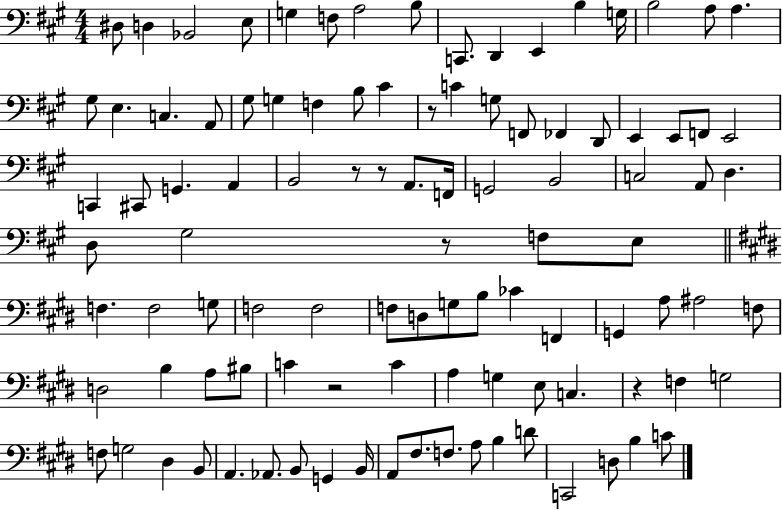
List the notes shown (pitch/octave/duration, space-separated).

D#3/e D3/q Bb2/h E3/e G3/q F3/e A3/h B3/e C2/e. D2/q E2/q B3/q G3/s B3/h A3/e A3/q. G#3/e E3/q. C3/q. A2/e G#3/e G3/q F3/q B3/e C#4/q R/e C4/q G3/e F2/e Fb2/q D2/e E2/q E2/e F2/e E2/h C2/q C#2/e G2/q. A2/q B2/h R/e R/e A2/e. F2/s G2/h B2/h C3/h A2/e D3/q. D3/e G#3/h R/e F3/e E3/e F3/q. F3/h G3/e F3/h F3/h F3/e D3/e G3/e B3/e Cb4/q F2/q G2/q A3/e A#3/h F3/e D3/h B3/q A3/e B#3/e C4/q R/h C4/q A3/q G3/q E3/e C3/q. R/q F3/q G3/h F3/e G3/h D#3/q B2/e A2/q. Ab2/e. B2/e G2/q B2/s A2/e F#3/e. F3/e. A3/e B3/q D4/e C2/h D3/e B3/q C4/e